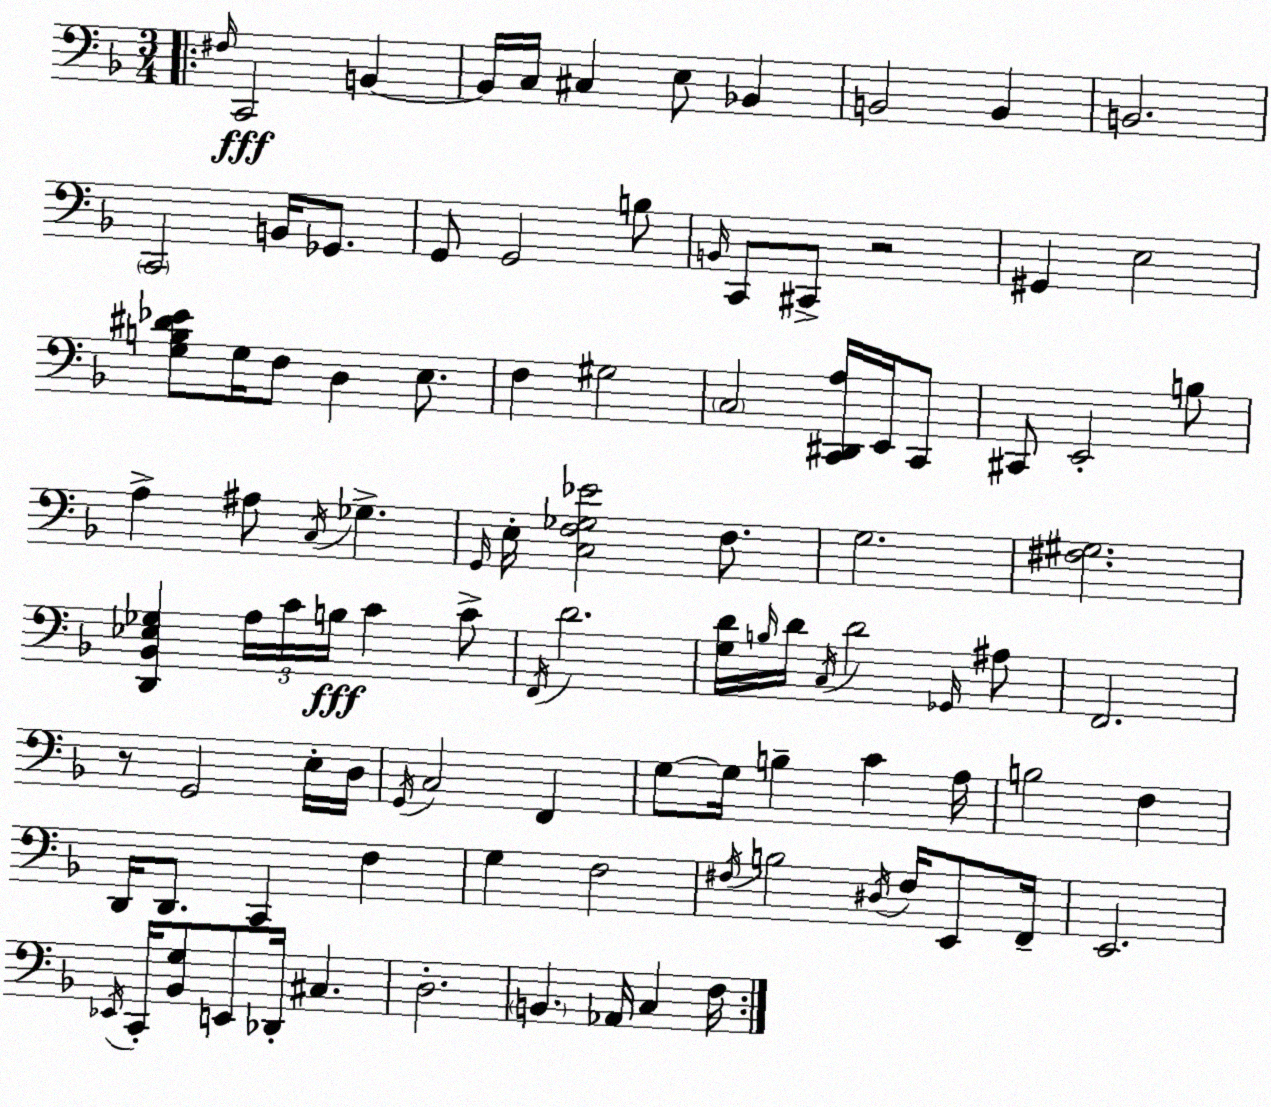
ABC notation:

X:1
T:
M:3/4
L:1/8
K:F clef=bass
|: {^F,/2} !fff!C,,4 =B,,2- | =B,,/2 C,/2 ^C,2 E, _B,,2 | =B,,4 =B,,2 | =B,,6 |
C,,4 =B,,/2 _G,,3/2 | G,, G,,4 =B, | {=B,,/2} C,, !accent!^C,, z4 | ^G,,2 E,4 |
[G,=B,^D_E] G,/2 F, =D,2 =E,3/2 | F,2 ^G,4 | C,4 [C,,^D,,A,]/2 E,,/2 C,, | ^C,, .E,,4 =B, |
!accent!A,2 ^A, {/C,/2} !accent!_G,3 | {G,,/2} .E,/2 [C,F,_G,_E]4 F,3/2 | G,6 | [^F,^G,]6 |
[D,,B,,_E,_G,]2 (3A,/2 C/2 !fff!=B,/2 C2 !accent!C | {/F,,/2} D6 | [G,D]/2 {=B,/2} D/2 {/C,/2} D4 {_G,,/2} ^A, | F,,6 |
z G,,4 .E,/2 D,/2 | {/G,,/2} C,4 F,,2 | G,- G,/2 !tenuto!=B,2 C2 A,/2 | =B,4 F,2 |
D,,/2 D,,3/2 C,,2 F,2 | G,2 F,4 | {/^F,/2} =B,4 {/^D,/2} ^F,/2 E,, !tenuto!=F,,/2 | E,,6 |
{/_E,,/2} .C,,/2 [B,,G,] =E,, ._D,,/2 ^C,3 | .D,6 | =B,,3 _A,,/2 C,2 F,/2 :|